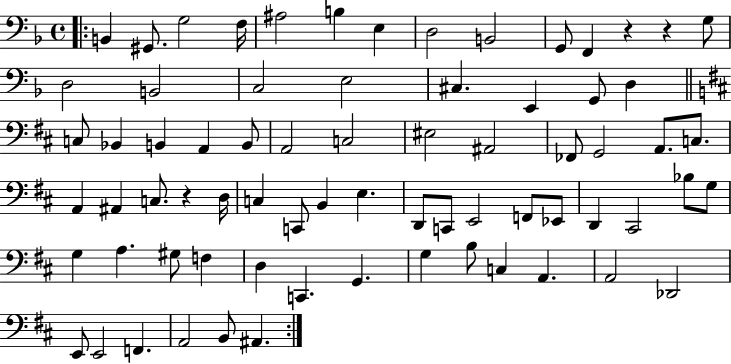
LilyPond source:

{
  \clef bass
  \time 4/4
  \defaultTimeSignature
  \key f \major
  \repeat volta 2 { \bar ".|:" b,4 gis,8. g2 f16 | ais2 b4 e4 | d2 b,2 | g,8 f,4 r4 r4 g8 | \break d2 b,2 | c2 e2 | cis4. e,4 g,8 d4 | \bar "||" \break \key b \minor c8 bes,4 b,4 a,4 b,8 | a,2 c2 | eis2 ais,2 | fes,8 g,2 a,8. c8. | \break a,4 ais,4 c8. r4 d16 | c4 c,8 b,4 e4. | d,8 c,8 e,2 f,8 ees,8 | d,4 cis,2 bes8 g8 | \break g4 a4. gis8 f4 | d4 c,4. g,4. | g4 b8 c4 a,4. | a,2 des,2 | \break e,8 e,2 f,4. | a,2 b,8 ais,4. | }
}